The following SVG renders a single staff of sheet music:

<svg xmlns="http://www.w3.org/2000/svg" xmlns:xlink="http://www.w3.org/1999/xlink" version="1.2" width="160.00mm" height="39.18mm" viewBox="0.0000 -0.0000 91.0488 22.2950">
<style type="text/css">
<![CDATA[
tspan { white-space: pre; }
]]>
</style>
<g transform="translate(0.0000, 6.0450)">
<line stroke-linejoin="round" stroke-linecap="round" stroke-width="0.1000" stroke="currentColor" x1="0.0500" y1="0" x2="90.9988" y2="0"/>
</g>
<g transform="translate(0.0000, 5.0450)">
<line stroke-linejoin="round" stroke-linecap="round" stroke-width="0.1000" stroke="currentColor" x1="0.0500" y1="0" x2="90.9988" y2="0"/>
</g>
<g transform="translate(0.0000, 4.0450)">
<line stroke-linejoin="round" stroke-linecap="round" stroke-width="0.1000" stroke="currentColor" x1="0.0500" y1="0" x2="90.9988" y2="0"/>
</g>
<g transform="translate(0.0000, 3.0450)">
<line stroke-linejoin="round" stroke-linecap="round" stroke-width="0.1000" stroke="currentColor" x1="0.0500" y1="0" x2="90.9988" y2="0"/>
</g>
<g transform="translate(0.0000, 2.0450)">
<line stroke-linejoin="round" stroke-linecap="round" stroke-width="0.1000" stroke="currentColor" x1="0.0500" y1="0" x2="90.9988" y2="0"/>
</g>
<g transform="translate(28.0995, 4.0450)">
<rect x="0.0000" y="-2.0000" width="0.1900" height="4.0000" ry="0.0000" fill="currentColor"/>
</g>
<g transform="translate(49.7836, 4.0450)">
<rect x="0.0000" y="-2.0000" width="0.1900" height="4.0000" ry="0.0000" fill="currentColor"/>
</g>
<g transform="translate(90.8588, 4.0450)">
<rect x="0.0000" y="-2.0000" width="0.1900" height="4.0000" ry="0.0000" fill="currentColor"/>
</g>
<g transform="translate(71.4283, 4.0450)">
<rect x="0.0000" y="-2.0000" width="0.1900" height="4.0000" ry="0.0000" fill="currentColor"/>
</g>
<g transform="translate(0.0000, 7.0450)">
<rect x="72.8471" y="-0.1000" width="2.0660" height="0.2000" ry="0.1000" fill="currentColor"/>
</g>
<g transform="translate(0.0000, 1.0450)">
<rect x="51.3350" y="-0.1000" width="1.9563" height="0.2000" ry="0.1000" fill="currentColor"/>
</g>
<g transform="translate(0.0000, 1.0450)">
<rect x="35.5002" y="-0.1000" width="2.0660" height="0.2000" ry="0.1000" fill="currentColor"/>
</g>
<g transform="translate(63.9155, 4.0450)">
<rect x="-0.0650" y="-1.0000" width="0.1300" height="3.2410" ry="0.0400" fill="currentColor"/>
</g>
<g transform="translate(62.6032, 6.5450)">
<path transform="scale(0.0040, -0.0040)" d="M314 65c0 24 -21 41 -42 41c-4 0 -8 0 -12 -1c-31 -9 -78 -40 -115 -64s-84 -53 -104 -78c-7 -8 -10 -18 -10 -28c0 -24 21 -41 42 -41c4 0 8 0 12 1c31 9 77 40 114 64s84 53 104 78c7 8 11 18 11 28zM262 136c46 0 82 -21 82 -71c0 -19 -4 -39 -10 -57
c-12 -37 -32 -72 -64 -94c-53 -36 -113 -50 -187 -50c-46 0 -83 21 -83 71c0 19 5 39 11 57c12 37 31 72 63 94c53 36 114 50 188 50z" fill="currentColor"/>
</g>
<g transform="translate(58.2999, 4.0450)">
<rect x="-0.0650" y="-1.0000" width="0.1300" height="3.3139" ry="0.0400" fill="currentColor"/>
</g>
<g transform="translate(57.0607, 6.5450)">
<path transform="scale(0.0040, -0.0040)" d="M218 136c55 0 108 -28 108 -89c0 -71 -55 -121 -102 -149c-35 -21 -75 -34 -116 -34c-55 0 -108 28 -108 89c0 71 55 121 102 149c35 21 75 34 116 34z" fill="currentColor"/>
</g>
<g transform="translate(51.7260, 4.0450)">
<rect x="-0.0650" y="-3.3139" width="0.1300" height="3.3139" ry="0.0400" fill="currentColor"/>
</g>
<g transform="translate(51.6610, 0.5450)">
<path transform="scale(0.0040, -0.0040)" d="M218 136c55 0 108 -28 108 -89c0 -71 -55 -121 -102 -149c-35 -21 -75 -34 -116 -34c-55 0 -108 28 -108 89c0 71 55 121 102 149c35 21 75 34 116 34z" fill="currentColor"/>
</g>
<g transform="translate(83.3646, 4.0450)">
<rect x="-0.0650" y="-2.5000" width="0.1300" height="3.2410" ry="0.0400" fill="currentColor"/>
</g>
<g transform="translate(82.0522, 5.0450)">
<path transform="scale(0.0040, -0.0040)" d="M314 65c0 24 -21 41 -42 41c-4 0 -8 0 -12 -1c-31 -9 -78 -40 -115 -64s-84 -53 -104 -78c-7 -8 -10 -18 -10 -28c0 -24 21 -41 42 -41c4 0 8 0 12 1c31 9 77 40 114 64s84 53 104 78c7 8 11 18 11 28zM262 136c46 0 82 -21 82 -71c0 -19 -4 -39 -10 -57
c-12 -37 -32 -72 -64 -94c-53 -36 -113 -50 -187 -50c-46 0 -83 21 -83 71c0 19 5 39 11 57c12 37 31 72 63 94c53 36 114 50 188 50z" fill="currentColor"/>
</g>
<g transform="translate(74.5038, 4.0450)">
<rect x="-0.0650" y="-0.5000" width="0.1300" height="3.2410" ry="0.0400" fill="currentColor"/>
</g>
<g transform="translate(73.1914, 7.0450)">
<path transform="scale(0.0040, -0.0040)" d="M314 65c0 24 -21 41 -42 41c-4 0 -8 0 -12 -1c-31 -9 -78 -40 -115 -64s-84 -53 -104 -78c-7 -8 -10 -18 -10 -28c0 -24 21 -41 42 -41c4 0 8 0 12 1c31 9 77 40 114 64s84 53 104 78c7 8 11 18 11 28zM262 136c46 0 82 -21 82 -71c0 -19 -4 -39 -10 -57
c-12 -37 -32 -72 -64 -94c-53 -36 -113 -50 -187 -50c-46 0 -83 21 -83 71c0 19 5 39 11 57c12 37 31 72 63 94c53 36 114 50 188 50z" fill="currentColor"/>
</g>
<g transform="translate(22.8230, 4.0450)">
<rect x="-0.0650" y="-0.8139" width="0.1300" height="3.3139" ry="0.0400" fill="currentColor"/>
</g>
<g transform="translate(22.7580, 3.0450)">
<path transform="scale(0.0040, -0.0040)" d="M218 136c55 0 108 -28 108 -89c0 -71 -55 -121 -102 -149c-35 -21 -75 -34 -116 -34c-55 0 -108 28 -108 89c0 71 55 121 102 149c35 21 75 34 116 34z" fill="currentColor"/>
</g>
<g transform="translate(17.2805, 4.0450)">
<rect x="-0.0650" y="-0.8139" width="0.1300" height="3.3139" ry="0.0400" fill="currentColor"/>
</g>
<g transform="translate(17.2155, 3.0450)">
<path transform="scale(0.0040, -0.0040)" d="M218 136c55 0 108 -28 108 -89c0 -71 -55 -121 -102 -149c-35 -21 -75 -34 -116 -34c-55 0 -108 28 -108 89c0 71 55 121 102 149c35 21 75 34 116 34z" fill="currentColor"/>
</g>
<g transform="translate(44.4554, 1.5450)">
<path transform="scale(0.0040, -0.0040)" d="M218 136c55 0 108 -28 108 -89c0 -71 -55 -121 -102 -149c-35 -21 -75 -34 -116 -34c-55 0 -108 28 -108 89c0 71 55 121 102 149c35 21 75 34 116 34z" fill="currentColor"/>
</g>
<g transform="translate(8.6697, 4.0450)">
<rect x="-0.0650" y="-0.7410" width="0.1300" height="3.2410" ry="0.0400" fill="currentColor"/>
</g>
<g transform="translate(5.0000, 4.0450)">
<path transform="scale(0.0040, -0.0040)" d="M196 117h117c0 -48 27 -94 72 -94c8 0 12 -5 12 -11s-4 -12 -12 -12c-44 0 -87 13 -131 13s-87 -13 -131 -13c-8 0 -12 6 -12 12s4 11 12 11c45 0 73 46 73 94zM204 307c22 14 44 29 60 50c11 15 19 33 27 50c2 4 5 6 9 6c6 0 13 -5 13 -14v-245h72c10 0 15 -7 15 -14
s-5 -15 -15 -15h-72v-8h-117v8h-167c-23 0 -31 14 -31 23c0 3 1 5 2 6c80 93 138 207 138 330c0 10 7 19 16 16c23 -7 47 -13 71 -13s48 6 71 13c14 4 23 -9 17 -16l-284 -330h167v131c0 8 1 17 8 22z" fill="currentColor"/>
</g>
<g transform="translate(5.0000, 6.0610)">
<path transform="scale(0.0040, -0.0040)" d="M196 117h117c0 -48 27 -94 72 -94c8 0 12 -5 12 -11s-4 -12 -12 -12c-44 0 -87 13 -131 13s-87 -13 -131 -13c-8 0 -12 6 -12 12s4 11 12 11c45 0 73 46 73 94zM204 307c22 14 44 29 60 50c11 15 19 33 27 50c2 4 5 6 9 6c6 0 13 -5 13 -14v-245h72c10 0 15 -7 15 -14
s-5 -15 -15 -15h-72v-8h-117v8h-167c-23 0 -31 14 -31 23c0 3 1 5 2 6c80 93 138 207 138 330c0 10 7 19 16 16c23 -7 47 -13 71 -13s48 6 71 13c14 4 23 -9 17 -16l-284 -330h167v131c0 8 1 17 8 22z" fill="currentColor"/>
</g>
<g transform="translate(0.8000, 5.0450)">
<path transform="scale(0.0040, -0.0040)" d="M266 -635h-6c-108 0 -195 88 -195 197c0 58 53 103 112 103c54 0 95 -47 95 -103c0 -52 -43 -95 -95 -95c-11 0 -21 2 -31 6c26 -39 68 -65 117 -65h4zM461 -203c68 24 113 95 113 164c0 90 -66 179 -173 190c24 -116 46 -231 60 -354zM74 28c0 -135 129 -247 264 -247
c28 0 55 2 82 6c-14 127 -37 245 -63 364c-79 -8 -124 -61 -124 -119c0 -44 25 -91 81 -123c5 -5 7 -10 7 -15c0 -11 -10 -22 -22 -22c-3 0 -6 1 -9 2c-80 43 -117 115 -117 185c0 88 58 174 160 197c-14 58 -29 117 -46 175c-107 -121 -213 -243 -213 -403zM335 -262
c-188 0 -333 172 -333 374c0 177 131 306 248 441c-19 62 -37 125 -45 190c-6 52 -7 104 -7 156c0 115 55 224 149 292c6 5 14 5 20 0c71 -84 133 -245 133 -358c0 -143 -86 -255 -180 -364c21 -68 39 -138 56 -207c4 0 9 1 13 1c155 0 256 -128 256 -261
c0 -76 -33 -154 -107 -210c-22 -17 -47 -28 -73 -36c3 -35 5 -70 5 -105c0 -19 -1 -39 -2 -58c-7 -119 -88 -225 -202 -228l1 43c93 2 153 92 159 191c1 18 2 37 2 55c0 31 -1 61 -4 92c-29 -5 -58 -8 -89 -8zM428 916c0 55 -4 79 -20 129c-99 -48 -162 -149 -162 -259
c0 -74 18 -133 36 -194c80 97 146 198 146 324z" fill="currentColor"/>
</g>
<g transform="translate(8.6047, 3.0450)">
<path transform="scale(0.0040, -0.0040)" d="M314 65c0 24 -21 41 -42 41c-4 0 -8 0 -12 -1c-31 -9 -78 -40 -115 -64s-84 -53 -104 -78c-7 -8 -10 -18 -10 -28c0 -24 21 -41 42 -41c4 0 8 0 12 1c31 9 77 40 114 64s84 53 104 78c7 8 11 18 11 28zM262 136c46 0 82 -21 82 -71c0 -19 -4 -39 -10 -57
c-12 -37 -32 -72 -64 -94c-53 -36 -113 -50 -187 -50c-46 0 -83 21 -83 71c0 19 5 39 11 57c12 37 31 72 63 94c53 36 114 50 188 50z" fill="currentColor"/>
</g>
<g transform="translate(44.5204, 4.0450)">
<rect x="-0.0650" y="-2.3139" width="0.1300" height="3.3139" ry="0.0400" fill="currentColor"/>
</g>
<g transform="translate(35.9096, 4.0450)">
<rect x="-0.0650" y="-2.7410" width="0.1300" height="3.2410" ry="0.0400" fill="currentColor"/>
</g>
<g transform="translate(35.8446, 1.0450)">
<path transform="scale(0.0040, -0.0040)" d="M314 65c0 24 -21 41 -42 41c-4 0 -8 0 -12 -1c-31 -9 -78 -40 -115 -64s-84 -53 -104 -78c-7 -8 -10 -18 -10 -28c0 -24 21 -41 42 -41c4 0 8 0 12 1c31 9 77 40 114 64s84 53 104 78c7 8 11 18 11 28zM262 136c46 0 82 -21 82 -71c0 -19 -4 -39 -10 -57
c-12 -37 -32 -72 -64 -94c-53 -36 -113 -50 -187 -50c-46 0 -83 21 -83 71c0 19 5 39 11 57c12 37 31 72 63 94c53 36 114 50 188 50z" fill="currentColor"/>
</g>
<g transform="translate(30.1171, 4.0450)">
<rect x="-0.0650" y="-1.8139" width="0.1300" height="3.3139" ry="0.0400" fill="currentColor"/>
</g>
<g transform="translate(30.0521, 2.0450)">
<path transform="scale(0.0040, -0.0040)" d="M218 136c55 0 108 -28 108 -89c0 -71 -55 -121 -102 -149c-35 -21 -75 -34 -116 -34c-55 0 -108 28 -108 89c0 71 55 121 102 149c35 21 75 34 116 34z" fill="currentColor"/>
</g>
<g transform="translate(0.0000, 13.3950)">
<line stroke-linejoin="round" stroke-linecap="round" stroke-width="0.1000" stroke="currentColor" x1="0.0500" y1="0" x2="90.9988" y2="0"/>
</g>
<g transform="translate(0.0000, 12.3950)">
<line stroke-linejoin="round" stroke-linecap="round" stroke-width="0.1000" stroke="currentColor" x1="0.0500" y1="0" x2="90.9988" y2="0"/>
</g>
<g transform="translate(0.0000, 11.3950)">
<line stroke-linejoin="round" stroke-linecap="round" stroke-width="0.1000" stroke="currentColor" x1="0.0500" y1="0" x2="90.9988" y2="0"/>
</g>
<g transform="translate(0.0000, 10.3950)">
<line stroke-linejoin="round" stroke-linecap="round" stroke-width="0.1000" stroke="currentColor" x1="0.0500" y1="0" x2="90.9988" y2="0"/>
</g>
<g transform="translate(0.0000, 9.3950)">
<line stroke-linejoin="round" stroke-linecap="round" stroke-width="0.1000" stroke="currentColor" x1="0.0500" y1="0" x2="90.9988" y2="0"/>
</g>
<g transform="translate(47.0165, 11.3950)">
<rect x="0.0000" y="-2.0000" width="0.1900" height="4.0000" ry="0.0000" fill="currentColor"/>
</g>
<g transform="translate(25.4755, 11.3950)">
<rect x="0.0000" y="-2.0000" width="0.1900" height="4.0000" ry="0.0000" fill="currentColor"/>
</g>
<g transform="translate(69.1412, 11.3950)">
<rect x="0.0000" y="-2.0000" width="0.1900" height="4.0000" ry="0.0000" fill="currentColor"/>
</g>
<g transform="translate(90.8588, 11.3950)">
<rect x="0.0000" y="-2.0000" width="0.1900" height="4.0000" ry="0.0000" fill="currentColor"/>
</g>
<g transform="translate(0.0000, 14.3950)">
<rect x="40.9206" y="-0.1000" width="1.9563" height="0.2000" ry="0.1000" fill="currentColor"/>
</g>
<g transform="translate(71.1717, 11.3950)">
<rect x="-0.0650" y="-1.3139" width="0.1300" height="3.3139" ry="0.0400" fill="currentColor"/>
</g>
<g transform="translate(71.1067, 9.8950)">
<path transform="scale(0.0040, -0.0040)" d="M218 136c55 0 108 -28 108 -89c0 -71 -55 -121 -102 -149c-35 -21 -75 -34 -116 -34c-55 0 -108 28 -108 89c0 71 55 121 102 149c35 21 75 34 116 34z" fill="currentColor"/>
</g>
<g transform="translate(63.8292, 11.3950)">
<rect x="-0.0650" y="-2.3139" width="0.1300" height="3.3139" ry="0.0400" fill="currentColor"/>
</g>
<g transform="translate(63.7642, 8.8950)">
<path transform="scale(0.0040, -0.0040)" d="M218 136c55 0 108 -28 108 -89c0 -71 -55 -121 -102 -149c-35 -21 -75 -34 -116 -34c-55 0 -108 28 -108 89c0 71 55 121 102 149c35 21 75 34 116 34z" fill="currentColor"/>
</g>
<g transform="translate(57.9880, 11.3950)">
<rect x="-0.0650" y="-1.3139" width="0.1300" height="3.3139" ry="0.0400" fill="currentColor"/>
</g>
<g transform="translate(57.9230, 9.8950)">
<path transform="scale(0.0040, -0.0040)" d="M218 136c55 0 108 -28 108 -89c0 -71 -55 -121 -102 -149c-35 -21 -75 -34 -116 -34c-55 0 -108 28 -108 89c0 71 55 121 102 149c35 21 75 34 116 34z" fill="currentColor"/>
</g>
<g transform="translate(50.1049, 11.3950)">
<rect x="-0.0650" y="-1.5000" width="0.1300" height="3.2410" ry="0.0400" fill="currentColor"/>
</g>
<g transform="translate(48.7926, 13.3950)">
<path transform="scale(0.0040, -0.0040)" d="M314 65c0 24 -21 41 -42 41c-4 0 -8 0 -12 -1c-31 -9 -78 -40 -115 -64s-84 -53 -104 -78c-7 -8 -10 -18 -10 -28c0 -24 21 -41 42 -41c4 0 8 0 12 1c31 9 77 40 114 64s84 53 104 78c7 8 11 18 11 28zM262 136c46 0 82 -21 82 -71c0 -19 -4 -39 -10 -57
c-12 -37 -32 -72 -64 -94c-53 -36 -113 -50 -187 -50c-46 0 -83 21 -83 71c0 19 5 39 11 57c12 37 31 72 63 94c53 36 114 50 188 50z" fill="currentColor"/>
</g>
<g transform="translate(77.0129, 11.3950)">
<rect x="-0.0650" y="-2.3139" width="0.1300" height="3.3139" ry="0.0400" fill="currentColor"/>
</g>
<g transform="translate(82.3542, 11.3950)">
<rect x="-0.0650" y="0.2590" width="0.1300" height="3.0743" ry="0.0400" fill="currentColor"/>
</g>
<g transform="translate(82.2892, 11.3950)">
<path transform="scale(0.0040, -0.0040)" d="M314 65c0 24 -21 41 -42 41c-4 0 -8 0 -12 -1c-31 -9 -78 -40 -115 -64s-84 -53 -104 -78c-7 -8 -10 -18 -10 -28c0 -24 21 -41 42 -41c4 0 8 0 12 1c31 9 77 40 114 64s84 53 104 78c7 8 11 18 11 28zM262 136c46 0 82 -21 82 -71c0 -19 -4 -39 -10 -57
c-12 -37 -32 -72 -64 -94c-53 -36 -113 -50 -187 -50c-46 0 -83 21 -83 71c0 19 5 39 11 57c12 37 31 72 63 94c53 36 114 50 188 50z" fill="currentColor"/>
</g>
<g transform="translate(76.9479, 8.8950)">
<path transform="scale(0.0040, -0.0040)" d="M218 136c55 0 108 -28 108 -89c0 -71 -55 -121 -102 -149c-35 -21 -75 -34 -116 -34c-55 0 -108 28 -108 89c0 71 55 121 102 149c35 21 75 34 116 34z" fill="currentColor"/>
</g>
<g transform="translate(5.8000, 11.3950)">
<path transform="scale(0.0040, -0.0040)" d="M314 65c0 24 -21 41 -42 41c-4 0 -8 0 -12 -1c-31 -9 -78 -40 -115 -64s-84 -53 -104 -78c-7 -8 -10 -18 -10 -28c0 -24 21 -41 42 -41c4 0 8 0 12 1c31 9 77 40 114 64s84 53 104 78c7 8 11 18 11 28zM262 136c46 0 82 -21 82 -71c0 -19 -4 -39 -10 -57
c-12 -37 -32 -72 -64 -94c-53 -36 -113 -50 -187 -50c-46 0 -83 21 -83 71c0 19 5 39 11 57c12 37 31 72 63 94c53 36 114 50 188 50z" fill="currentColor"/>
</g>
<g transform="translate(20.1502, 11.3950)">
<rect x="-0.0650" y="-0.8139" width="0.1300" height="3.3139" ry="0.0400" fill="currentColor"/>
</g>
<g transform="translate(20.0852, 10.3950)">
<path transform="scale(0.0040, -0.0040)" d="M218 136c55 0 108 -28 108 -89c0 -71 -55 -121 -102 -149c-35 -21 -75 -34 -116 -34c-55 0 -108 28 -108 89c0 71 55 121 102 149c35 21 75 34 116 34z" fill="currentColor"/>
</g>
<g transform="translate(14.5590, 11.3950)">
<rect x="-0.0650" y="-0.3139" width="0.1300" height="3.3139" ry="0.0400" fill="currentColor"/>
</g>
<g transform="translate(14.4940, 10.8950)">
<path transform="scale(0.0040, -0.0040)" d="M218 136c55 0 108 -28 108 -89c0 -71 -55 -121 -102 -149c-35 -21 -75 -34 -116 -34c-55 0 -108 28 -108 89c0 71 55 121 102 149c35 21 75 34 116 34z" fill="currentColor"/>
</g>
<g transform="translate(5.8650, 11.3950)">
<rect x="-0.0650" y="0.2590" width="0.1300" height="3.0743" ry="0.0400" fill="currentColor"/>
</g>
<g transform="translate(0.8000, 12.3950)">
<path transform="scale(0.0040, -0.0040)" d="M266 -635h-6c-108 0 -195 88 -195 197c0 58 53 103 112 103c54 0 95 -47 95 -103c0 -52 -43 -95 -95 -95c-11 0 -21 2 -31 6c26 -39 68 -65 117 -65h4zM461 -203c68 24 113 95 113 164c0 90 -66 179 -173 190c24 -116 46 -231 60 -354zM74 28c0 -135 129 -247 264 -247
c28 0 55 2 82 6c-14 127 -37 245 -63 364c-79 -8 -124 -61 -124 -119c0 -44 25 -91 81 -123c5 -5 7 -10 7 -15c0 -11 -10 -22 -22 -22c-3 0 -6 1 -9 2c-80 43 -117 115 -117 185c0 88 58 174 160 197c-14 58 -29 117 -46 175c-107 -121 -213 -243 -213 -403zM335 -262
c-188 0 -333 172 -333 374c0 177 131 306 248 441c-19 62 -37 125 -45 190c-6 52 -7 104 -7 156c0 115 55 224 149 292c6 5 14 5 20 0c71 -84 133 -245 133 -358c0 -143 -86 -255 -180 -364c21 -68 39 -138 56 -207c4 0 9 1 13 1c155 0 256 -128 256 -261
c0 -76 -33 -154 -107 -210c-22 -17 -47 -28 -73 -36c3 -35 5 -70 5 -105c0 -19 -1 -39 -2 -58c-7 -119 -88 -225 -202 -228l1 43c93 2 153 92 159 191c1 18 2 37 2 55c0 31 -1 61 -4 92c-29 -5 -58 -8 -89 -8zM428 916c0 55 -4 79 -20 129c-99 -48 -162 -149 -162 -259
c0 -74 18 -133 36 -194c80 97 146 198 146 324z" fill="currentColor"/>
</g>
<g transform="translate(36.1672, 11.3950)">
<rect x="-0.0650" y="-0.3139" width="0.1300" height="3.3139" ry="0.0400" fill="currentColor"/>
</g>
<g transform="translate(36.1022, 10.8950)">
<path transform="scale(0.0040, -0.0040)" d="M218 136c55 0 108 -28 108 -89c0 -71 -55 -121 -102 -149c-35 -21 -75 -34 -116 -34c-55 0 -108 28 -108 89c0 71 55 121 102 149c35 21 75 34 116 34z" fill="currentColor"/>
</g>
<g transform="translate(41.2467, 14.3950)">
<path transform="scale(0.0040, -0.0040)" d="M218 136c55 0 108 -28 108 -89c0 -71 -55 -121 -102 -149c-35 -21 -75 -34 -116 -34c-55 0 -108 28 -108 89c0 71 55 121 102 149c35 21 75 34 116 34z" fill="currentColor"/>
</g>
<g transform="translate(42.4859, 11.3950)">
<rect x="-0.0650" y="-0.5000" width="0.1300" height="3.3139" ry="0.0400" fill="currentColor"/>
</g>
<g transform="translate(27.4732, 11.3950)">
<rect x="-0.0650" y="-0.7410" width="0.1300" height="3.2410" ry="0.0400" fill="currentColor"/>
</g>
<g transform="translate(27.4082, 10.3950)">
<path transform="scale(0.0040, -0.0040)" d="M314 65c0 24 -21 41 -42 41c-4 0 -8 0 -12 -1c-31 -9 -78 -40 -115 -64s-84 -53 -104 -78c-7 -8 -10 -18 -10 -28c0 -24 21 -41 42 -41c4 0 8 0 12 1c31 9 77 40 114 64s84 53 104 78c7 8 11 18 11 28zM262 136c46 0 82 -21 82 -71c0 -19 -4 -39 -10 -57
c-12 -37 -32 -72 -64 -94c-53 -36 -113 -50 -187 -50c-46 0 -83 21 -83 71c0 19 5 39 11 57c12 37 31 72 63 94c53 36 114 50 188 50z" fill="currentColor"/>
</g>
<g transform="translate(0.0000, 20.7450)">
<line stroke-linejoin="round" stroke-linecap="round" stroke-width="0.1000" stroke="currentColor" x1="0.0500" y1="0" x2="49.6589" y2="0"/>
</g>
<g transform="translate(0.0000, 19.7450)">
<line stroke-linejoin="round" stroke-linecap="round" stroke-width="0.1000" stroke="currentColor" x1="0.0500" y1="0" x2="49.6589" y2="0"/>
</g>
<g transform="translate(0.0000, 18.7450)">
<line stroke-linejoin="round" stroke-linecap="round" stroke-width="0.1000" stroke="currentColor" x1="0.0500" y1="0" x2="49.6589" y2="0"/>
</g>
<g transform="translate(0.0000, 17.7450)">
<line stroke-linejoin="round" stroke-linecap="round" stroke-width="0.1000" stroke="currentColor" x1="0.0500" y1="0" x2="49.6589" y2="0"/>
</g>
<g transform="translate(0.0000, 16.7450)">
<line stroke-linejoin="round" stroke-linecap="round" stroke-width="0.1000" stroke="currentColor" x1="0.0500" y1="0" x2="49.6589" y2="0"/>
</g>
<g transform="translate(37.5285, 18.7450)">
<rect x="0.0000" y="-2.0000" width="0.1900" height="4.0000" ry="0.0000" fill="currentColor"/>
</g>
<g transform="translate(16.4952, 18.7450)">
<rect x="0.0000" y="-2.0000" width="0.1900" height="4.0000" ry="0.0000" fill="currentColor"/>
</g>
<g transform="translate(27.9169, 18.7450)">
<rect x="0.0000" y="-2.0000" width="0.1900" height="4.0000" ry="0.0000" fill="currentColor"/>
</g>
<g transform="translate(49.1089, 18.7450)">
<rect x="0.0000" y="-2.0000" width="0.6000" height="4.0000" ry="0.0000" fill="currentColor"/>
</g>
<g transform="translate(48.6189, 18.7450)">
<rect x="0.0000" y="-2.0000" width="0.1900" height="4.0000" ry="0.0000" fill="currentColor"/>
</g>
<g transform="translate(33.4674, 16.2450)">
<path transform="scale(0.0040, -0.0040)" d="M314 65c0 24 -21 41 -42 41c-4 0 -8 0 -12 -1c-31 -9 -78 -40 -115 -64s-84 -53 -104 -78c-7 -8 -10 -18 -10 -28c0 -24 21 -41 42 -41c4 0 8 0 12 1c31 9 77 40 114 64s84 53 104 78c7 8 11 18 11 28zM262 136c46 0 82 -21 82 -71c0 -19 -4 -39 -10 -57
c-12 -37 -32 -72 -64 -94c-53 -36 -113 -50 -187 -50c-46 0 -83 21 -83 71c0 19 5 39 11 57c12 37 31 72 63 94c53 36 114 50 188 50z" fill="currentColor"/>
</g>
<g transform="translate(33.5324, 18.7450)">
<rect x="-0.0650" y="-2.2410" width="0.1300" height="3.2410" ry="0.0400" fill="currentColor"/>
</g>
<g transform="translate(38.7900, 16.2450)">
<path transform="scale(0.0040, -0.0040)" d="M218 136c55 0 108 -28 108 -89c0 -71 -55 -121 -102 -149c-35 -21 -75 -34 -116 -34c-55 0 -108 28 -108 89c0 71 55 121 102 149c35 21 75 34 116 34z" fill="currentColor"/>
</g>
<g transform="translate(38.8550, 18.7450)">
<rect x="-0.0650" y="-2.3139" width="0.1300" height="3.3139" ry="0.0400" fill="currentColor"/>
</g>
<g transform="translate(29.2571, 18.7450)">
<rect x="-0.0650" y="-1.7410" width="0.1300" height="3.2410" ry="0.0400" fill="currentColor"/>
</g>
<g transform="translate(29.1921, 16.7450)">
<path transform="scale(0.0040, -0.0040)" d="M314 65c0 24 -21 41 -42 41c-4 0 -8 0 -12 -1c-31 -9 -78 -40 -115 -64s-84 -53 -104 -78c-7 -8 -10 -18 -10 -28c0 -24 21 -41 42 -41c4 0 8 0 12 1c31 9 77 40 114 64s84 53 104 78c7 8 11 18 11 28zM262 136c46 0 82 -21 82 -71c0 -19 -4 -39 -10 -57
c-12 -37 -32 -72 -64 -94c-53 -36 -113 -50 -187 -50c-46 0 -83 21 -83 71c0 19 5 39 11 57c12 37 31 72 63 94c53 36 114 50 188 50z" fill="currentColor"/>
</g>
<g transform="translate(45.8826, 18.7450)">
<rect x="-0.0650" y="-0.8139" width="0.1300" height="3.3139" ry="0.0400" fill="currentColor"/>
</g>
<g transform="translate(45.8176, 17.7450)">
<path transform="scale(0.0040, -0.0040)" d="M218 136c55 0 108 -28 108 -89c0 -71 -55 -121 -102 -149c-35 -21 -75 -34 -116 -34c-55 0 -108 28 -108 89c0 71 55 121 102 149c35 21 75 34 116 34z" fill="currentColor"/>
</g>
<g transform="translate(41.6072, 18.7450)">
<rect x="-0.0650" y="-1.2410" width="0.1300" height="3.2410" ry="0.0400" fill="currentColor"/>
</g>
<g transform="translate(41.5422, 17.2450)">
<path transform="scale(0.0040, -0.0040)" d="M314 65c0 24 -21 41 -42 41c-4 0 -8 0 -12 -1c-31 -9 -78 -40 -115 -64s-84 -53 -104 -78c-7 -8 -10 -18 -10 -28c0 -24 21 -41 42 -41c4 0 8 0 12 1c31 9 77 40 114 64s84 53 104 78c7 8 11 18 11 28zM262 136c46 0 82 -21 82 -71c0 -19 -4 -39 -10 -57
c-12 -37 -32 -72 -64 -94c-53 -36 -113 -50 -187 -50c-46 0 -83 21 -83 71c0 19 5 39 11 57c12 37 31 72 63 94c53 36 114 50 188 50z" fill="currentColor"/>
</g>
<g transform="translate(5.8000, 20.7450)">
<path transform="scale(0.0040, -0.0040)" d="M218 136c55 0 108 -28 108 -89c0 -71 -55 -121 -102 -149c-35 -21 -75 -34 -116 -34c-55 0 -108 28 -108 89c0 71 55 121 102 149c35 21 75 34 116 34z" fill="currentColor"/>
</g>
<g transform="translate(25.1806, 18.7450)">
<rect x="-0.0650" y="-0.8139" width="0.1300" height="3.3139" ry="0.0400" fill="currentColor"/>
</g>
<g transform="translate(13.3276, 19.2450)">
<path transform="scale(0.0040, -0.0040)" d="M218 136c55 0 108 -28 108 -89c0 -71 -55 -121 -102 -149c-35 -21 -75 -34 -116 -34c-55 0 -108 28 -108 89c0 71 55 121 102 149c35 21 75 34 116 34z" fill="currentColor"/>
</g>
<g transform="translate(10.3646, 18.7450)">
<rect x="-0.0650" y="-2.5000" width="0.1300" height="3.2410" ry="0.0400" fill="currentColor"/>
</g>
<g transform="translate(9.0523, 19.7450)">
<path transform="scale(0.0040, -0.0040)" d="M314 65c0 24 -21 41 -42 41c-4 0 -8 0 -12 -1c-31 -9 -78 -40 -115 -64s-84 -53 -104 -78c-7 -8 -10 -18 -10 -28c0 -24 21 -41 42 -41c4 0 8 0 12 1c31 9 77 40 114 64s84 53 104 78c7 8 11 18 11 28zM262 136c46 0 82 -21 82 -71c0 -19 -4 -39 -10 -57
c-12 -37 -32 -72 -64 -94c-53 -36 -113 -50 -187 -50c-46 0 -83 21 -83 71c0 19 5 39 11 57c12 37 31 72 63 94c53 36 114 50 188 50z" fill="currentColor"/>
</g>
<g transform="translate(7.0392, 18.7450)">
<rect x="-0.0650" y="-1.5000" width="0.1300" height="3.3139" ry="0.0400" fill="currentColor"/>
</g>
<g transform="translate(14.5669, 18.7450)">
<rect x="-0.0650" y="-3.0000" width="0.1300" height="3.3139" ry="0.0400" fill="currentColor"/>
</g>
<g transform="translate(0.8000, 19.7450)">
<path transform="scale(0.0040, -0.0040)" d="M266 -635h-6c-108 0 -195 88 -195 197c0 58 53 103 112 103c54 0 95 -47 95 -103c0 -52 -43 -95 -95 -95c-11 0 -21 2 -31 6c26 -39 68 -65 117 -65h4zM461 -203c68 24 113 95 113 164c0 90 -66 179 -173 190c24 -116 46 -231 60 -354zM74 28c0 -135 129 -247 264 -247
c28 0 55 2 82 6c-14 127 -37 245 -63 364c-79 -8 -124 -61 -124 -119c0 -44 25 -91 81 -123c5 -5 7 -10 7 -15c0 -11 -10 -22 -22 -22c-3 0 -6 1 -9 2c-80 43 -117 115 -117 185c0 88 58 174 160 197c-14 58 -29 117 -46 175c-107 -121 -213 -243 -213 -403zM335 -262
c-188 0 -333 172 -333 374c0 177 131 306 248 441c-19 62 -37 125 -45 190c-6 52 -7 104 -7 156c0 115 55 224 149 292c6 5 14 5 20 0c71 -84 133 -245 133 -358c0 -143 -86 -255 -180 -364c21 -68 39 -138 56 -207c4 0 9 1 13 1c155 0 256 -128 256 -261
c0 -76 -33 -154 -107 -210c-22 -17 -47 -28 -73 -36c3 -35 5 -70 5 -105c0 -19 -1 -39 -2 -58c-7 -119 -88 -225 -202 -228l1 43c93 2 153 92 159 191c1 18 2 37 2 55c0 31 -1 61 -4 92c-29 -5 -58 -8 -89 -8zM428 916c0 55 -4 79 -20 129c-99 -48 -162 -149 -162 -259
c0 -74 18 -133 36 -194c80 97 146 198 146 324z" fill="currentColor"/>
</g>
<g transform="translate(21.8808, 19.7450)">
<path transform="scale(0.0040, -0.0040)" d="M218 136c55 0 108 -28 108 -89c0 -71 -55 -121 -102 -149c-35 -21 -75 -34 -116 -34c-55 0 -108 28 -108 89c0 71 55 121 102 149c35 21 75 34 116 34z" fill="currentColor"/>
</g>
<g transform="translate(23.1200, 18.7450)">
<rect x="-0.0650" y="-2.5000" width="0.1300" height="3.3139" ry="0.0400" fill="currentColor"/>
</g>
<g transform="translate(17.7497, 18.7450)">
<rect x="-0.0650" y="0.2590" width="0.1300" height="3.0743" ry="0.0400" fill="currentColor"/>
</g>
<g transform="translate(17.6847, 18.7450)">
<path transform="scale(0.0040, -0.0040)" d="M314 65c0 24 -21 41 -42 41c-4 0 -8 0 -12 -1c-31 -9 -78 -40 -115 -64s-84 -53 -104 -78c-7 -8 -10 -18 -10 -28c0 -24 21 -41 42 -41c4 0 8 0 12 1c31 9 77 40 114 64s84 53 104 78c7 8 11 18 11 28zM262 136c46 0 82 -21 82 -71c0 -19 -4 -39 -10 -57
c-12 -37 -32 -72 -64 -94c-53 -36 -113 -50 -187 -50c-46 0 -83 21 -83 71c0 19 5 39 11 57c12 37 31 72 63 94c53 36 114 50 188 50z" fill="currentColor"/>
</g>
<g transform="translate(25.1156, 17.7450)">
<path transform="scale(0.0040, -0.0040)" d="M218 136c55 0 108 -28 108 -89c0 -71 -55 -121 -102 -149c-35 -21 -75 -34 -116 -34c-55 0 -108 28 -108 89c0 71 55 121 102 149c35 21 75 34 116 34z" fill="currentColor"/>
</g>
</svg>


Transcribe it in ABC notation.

X:1
T:
M:4/4
L:1/8
K:C
d4 d2 d2 | f2 a4 g2 | b2 D2 D4 | C4 G4 |
B4 c2 d2 | d4 c2 C2 | E4 e2 g2 | e2 g2 B4 |
E2 G4 A2 | B4 G2 d2 | f4 g4 | g2 e4 d2 |]